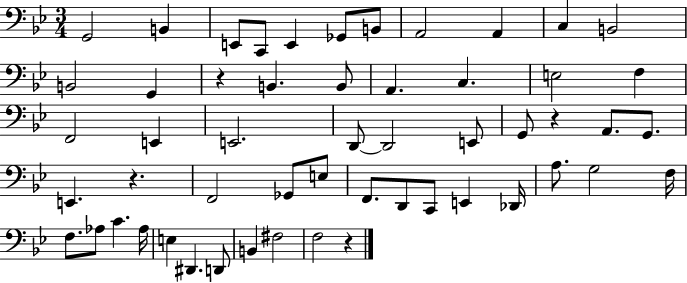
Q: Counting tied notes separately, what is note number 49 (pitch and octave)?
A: F#3